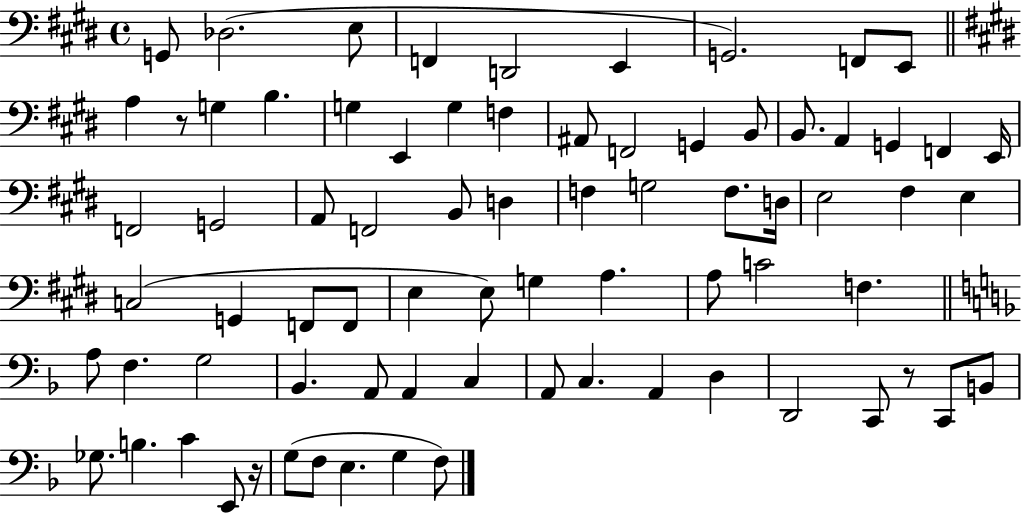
{
  \clef bass
  \time 4/4
  \defaultTimeSignature
  \key e \major
  g,8 des2.( e8 | f,4 d,2 e,4 | g,2.) f,8 e,8 | \bar "||" \break \key e \major a4 r8 g4 b4. | g4 e,4 g4 f4 | ais,8 f,2 g,4 b,8 | b,8. a,4 g,4 f,4 e,16 | \break f,2 g,2 | a,8 f,2 b,8 d4 | f4 g2 f8. d16 | e2 fis4 e4 | \break c2( g,4 f,8 f,8 | e4 e8) g4 a4. | a8 c'2 f4. | \bar "||" \break \key f \major a8 f4. g2 | bes,4. a,8 a,4 c4 | a,8 c4. a,4 d4 | d,2 c,8 r8 c,8 b,8 | \break ges8. b4. c'4 e,8 r16 | g8( f8 e4. g4 f8) | \bar "|."
}